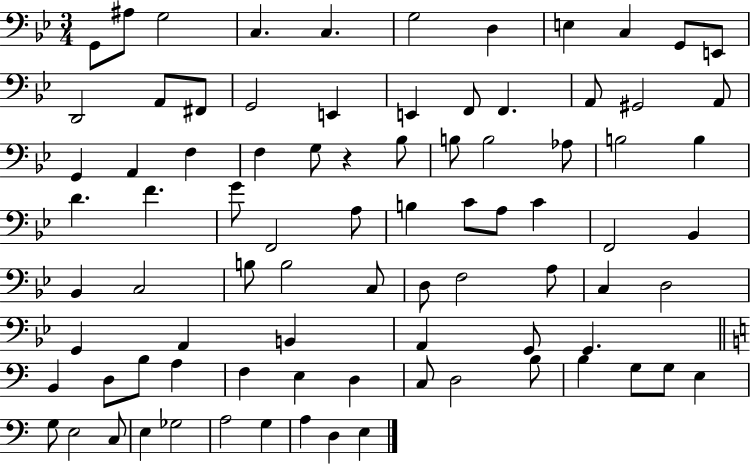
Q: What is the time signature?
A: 3/4